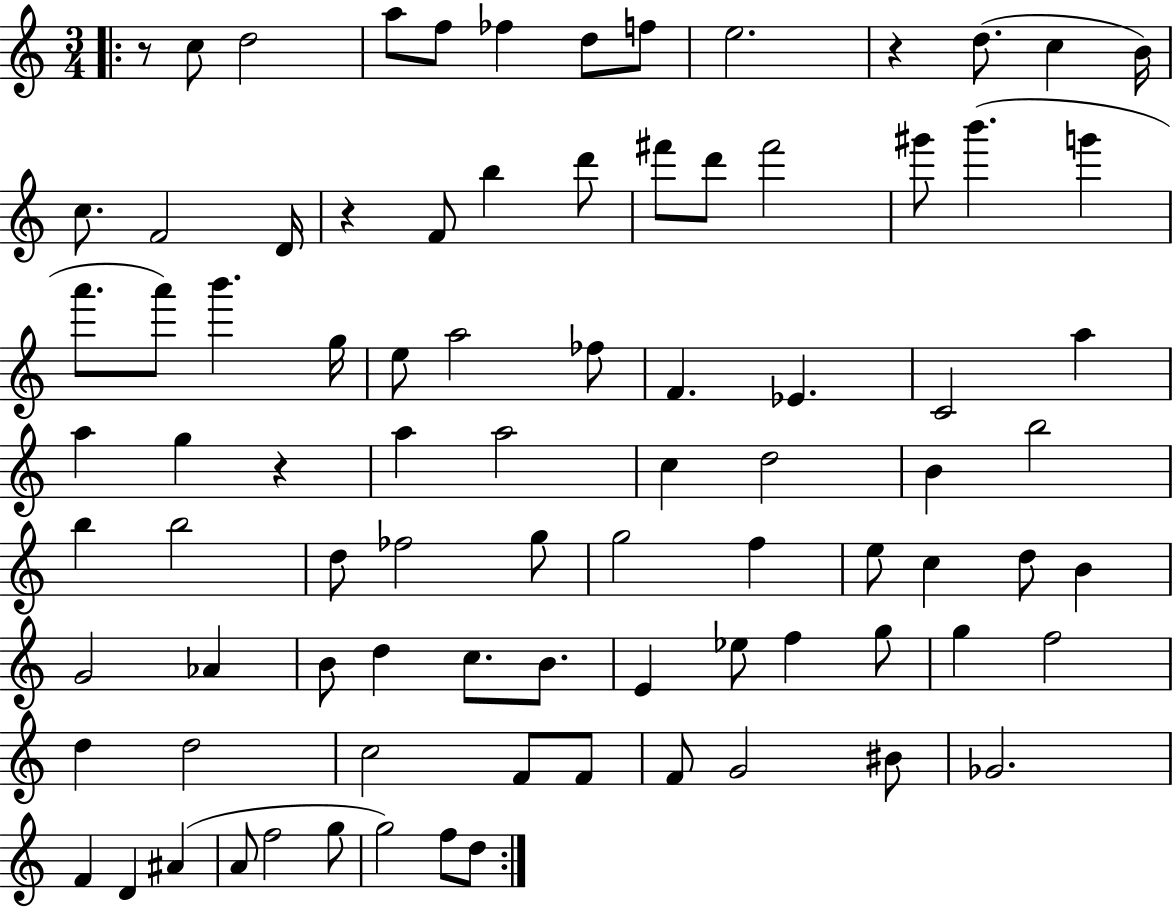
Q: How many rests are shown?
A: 4